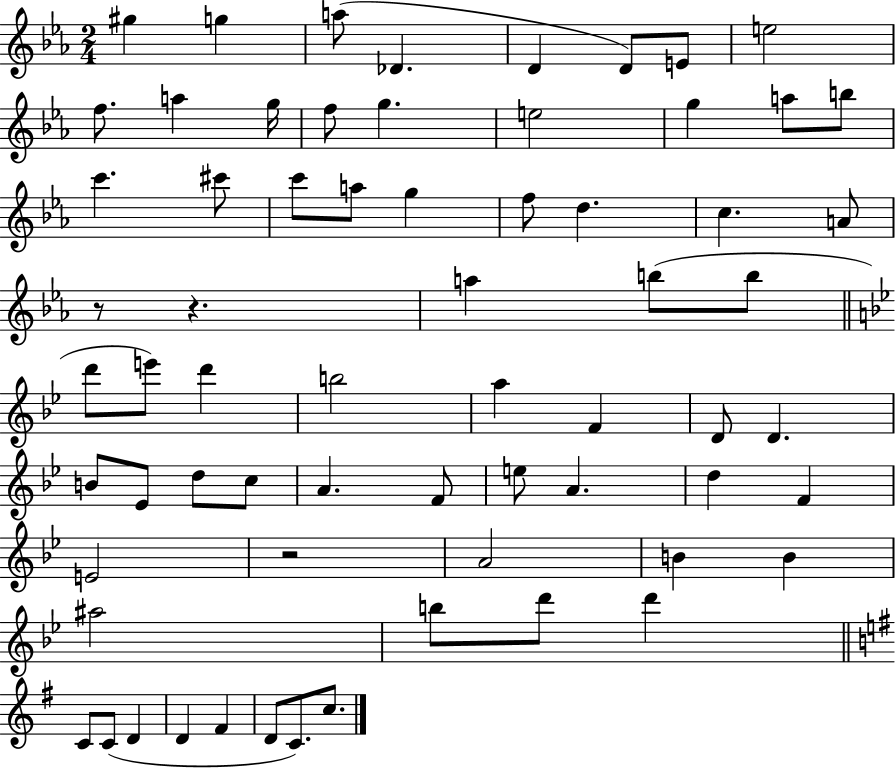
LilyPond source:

{
  \clef treble
  \numericTimeSignature
  \time 2/4
  \key ees \major
  gis''4 g''4 | a''8( des'4. | d'4 d'8) e'8 | e''2 | \break f''8. a''4 g''16 | f''8 g''4. | e''2 | g''4 a''8 b''8 | \break c'''4. cis'''8 | c'''8 a''8 g''4 | f''8 d''4. | c''4. a'8 | \break r8 r4. | a''4 b''8( b''8 | \bar "||" \break \key g \minor d'''8 e'''8) d'''4 | b''2 | a''4 f'4 | d'8 d'4. | \break b'8 ees'8 d''8 c''8 | a'4. f'8 | e''8 a'4. | d''4 f'4 | \break e'2 | r2 | a'2 | b'4 b'4 | \break ais''2 | b''8 d'''8 d'''4 | \bar "||" \break \key g \major c'8 c'8( d'4 | d'4 fis'4 | d'8 c'8.) c''8. | \bar "|."
}